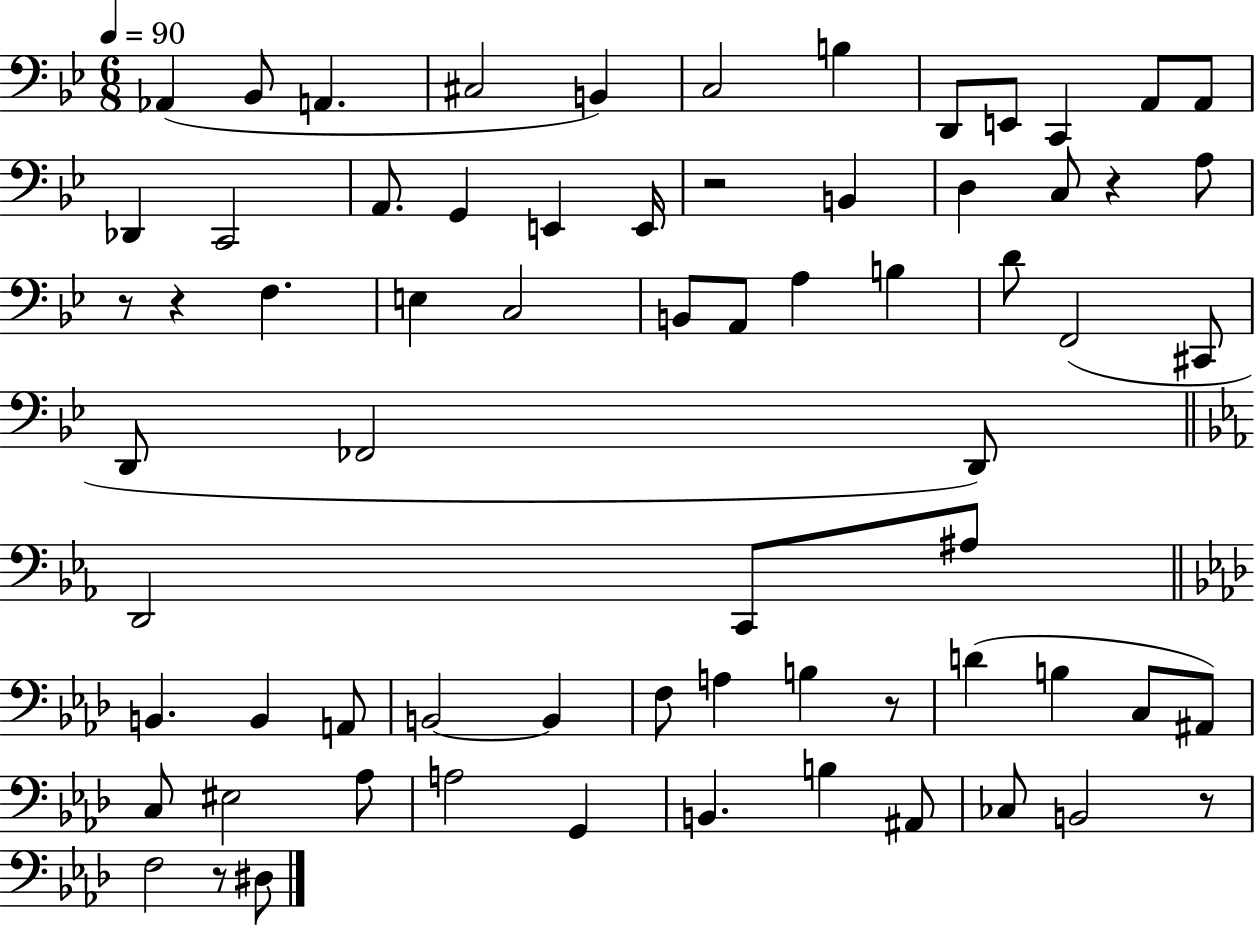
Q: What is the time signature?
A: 6/8